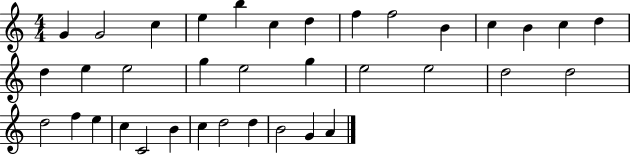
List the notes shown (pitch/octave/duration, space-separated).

G4/q G4/h C5/q E5/q B5/q C5/q D5/q F5/q F5/h B4/q C5/q B4/q C5/q D5/q D5/q E5/q E5/h G5/q E5/h G5/q E5/h E5/h D5/h D5/h D5/h F5/q E5/q C5/q C4/h B4/q C5/q D5/h D5/q B4/h G4/q A4/q